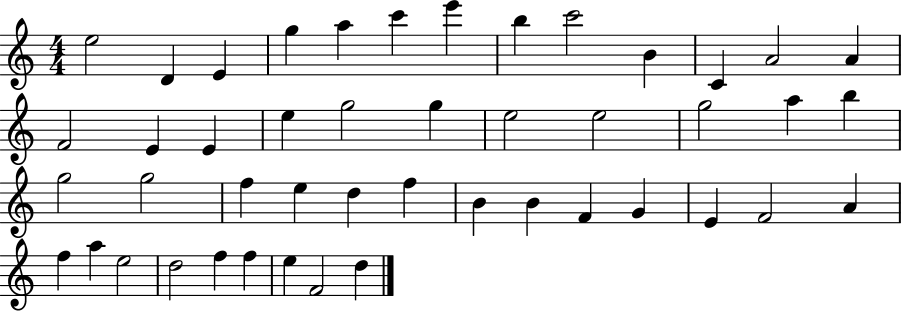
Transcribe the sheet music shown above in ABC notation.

X:1
T:
M:4/4
L:1/8
K:C
e4 D2 E2 | g2 a2 c'2 e'2 | b2 c'4 B2 | C2 A4 A2 |
F4 E2 E2 | e2 g4 g2 | e4 e4 | g4 a2 b2 |
g4 g4 | f2 e2 d2 f2 | B2 B2 F2 G2 | E2 F4 A2 |
f2 a2 e4 | d4 f2 f2 | e2 F4 d2 |]